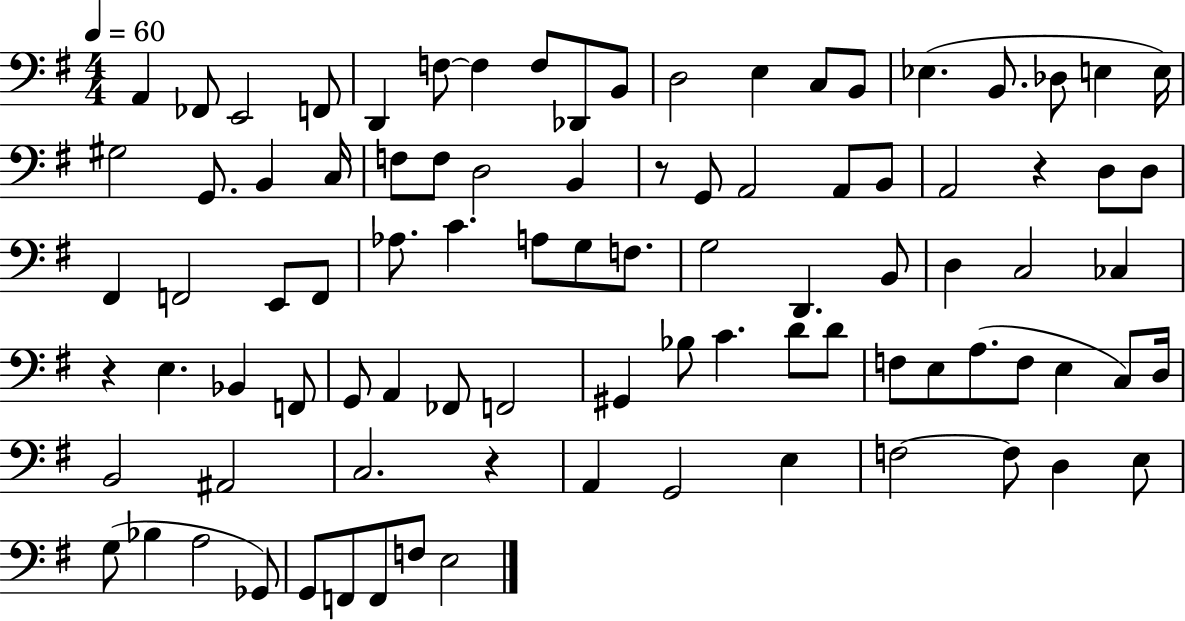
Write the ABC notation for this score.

X:1
T:
M:4/4
L:1/8
Q:1/4=60
K:G clef=bass
A,,2 _F,, E,,4 =F,, | D,,2 =F,- =F,2 =F, _D,, B,, | D,4 E,2 C, B,, | (_E,3 B,,3/2 _D, =E,2 =E,/2) |
^G,4 =G,,3/2 B,,2 C,/2 | =F, =F, D,4 B,,2 | z G,, A,,4 A,, B,, | A,,4 z2 D, D, |
F,,2 =F,,4 E,, =F,, | _A,3/2 C3 =A, G, =F,3/2 | G,4 D,,3 B,, | D,2 C,4 _C,2 |
z2 E,3 _B,,2 =F,, | G,, A,,2 _F,, =F,,4 | ^G,,2 _B, C3 D D | =F, E, (A,3/2 =F, E,2 C,) D,/2 |
B,,4 ^A,,4 | C,6 z2 | A,,2 G,,4 E,2 | =F,4- =F, D,2 E, |
(G, _B,2 A,4 _G,,) | G,, =F,, =F,, =F, E,4 |]